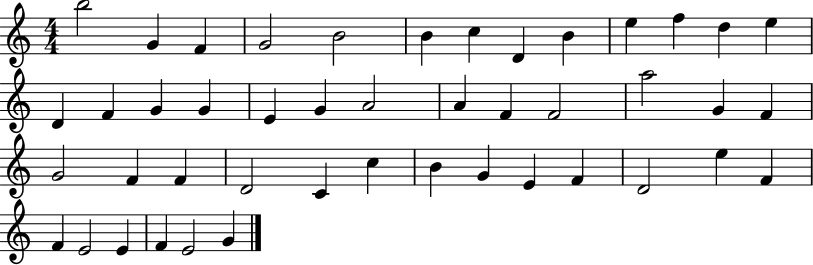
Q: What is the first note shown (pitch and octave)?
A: B5